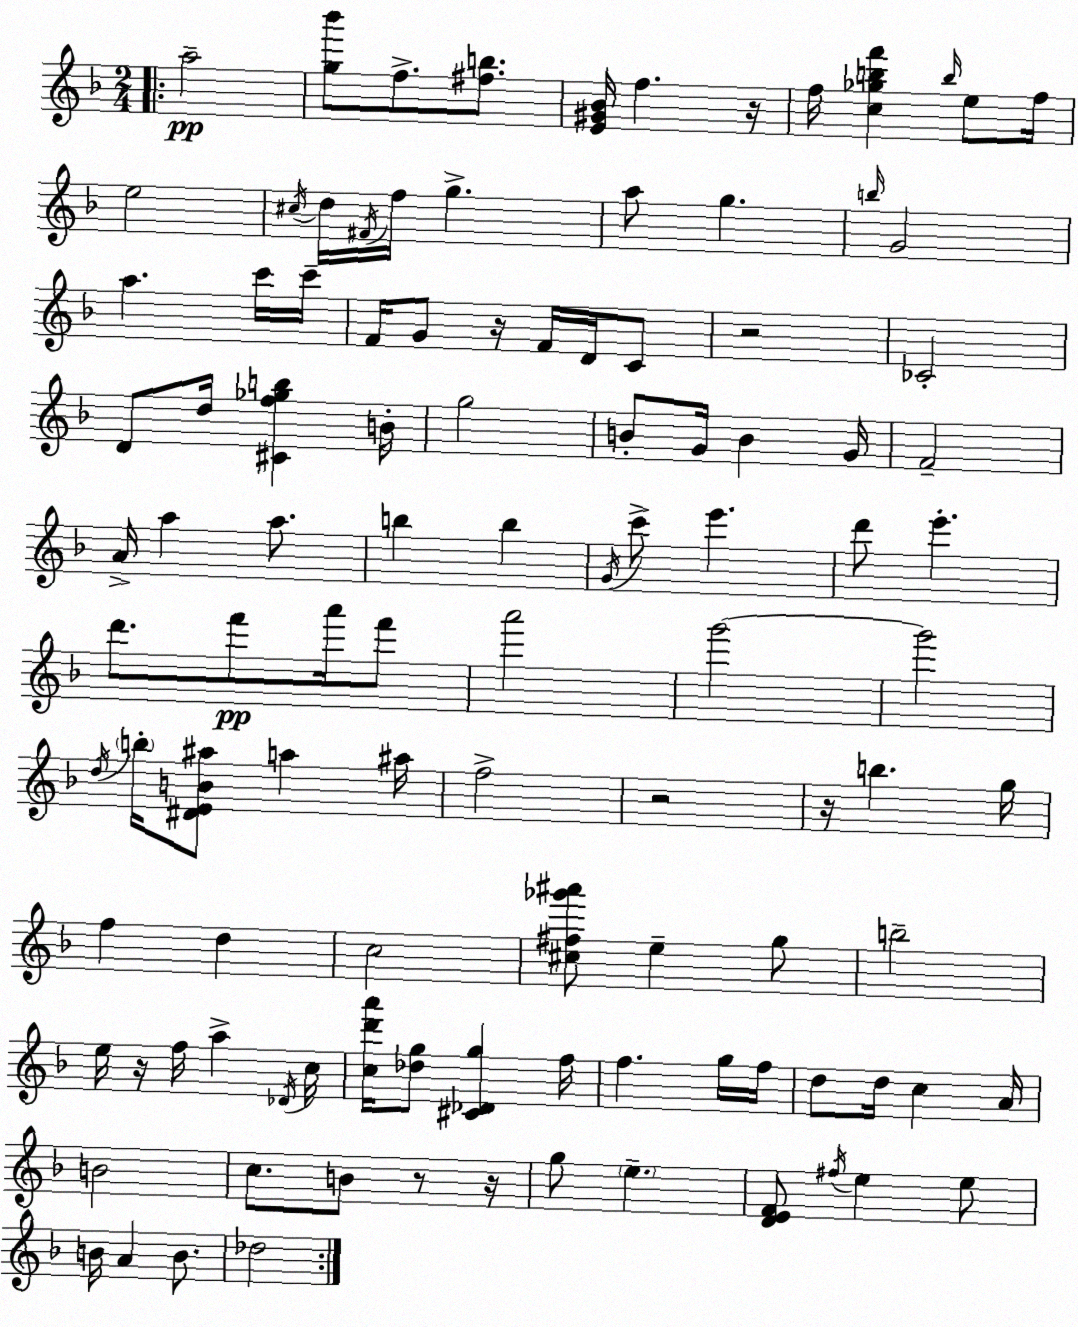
X:1
T:
M:2/4
L:1/8
K:Dm
|: !pp!!tenuto!a4 | [gb'] !accent!f3/2 [^f=b]3/2 | [E^GB]/2 f3 z/2 | f/2 [c_g=bf']2 {=b/2} e f/2 |
e4 | {/^c/2} d/2 {/^F/2} =f/2 !accent!g3 | a g3 | {=b/2} G4 |
a3 c'/2 !tenuto!c'/2 | F/2 G z/2 F/2 D/2 C | z4 | ._C4 |
D d/2 [^Cf_g=b]2 .=B/2 | g4 | .=B G/2 =B2 G/2 | !tenuto!F4 |
!accent!A/2 a2 a3/2 | =b2 =b2 | {/G/2} !accent!c' e'3 | d' .e'3 |
d'3/2 !pp!f' a'/2 f' | a'4 | g'4- | g'4 |
{/d/2} .=b/2 [^DE=B^a] =a2 ^a/2 | !accent!f4 | z4 | z/2 =b3 g/2 |
f2 d2 | c4 | [^c^f_g'^a'] !tenuto!e2 =g | !tenuto!=b4 |
e/2 z/2 f/2 !accent!a2 {/_D/2} c/2 | [cd'a']/2 [_dg] [^C_Dg]2 f/2 | f3 g/2 f/2 | d d/2 c2 A/2 |
=B4 | c3/2 =B z z/2 | g !tenuto!e3 | [DEF] {/^f/2} e2 e |
=B/2 A2 =B3/2 | _d4 :|